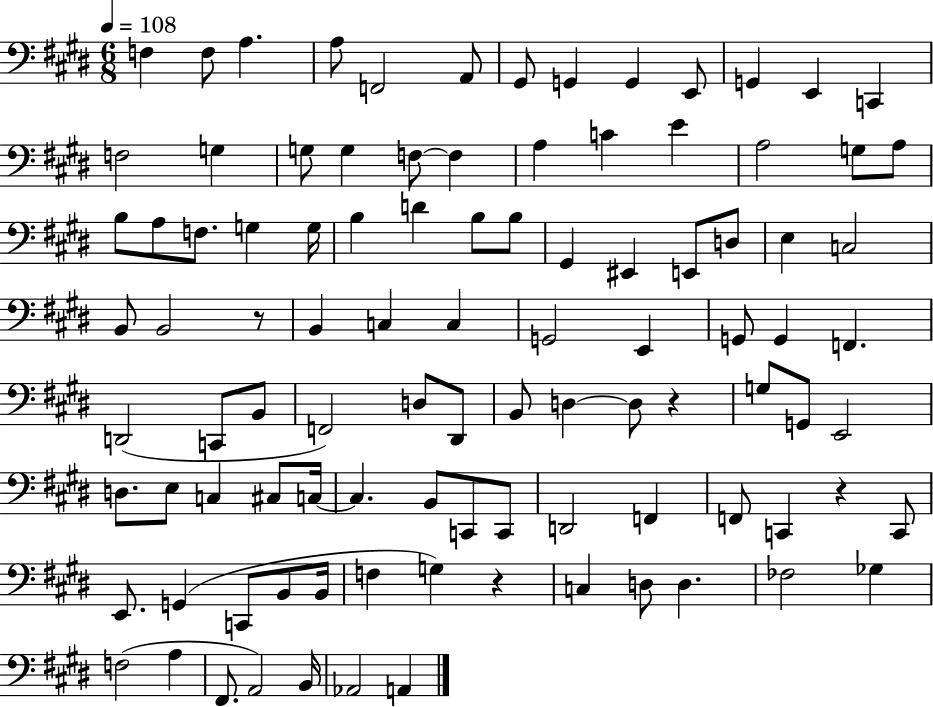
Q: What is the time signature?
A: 6/8